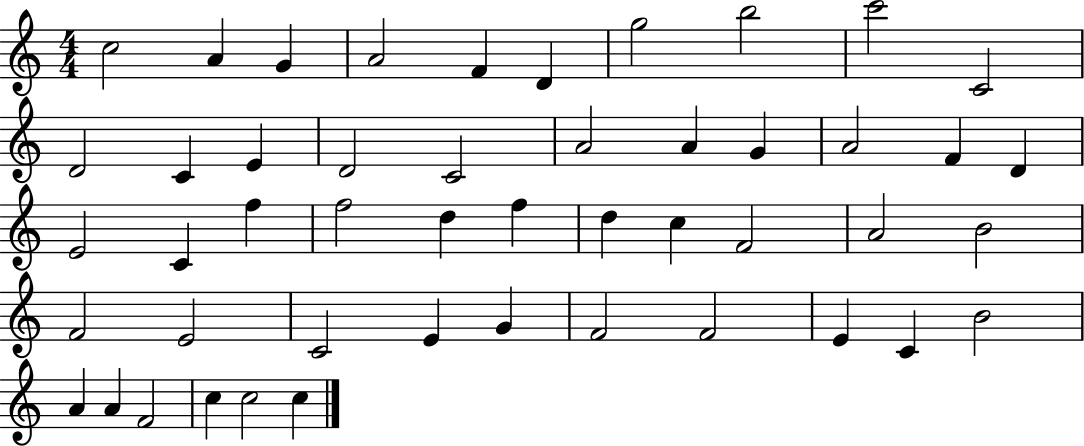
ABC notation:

X:1
T:
M:4/4
L:1/8
K:C
c4 A2 G2 | A4 F2 D2 | g4 b4 | c'4 C4 |
D4 C2 E2 | D4 C4 | A4 A2 G2 | A4 F2 D2 |
E4 C2 f2 | f4 d2 f2 | d2 c2 F4 | A4 B4 |
F4 E4 | C4 E2 G2 | F4 F4 | E2 C2 B4 |
A2 A2 F4 | c2 c4 c2 |]